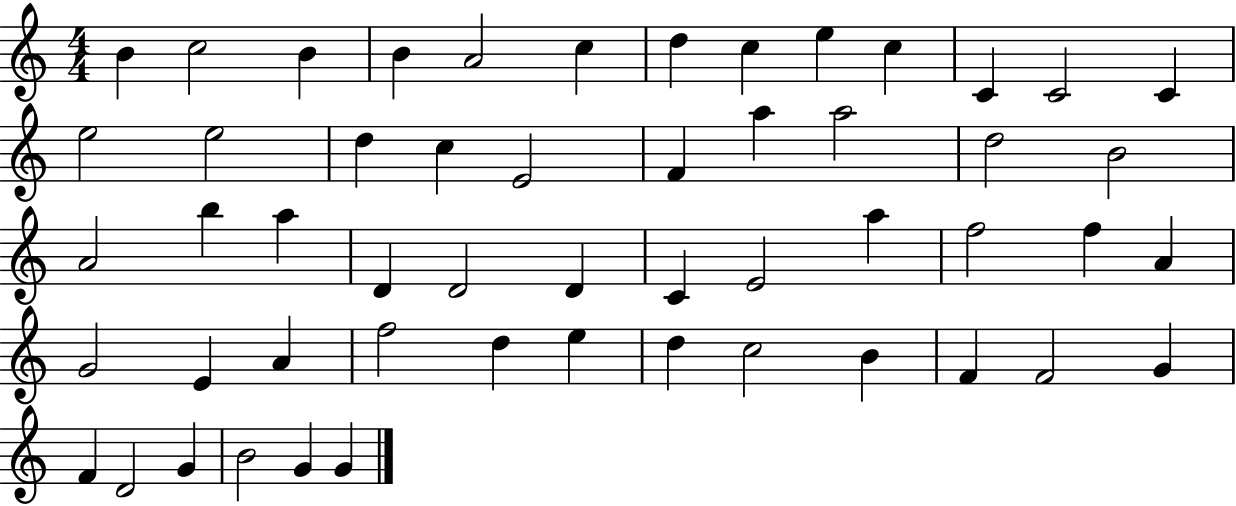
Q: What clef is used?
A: treble